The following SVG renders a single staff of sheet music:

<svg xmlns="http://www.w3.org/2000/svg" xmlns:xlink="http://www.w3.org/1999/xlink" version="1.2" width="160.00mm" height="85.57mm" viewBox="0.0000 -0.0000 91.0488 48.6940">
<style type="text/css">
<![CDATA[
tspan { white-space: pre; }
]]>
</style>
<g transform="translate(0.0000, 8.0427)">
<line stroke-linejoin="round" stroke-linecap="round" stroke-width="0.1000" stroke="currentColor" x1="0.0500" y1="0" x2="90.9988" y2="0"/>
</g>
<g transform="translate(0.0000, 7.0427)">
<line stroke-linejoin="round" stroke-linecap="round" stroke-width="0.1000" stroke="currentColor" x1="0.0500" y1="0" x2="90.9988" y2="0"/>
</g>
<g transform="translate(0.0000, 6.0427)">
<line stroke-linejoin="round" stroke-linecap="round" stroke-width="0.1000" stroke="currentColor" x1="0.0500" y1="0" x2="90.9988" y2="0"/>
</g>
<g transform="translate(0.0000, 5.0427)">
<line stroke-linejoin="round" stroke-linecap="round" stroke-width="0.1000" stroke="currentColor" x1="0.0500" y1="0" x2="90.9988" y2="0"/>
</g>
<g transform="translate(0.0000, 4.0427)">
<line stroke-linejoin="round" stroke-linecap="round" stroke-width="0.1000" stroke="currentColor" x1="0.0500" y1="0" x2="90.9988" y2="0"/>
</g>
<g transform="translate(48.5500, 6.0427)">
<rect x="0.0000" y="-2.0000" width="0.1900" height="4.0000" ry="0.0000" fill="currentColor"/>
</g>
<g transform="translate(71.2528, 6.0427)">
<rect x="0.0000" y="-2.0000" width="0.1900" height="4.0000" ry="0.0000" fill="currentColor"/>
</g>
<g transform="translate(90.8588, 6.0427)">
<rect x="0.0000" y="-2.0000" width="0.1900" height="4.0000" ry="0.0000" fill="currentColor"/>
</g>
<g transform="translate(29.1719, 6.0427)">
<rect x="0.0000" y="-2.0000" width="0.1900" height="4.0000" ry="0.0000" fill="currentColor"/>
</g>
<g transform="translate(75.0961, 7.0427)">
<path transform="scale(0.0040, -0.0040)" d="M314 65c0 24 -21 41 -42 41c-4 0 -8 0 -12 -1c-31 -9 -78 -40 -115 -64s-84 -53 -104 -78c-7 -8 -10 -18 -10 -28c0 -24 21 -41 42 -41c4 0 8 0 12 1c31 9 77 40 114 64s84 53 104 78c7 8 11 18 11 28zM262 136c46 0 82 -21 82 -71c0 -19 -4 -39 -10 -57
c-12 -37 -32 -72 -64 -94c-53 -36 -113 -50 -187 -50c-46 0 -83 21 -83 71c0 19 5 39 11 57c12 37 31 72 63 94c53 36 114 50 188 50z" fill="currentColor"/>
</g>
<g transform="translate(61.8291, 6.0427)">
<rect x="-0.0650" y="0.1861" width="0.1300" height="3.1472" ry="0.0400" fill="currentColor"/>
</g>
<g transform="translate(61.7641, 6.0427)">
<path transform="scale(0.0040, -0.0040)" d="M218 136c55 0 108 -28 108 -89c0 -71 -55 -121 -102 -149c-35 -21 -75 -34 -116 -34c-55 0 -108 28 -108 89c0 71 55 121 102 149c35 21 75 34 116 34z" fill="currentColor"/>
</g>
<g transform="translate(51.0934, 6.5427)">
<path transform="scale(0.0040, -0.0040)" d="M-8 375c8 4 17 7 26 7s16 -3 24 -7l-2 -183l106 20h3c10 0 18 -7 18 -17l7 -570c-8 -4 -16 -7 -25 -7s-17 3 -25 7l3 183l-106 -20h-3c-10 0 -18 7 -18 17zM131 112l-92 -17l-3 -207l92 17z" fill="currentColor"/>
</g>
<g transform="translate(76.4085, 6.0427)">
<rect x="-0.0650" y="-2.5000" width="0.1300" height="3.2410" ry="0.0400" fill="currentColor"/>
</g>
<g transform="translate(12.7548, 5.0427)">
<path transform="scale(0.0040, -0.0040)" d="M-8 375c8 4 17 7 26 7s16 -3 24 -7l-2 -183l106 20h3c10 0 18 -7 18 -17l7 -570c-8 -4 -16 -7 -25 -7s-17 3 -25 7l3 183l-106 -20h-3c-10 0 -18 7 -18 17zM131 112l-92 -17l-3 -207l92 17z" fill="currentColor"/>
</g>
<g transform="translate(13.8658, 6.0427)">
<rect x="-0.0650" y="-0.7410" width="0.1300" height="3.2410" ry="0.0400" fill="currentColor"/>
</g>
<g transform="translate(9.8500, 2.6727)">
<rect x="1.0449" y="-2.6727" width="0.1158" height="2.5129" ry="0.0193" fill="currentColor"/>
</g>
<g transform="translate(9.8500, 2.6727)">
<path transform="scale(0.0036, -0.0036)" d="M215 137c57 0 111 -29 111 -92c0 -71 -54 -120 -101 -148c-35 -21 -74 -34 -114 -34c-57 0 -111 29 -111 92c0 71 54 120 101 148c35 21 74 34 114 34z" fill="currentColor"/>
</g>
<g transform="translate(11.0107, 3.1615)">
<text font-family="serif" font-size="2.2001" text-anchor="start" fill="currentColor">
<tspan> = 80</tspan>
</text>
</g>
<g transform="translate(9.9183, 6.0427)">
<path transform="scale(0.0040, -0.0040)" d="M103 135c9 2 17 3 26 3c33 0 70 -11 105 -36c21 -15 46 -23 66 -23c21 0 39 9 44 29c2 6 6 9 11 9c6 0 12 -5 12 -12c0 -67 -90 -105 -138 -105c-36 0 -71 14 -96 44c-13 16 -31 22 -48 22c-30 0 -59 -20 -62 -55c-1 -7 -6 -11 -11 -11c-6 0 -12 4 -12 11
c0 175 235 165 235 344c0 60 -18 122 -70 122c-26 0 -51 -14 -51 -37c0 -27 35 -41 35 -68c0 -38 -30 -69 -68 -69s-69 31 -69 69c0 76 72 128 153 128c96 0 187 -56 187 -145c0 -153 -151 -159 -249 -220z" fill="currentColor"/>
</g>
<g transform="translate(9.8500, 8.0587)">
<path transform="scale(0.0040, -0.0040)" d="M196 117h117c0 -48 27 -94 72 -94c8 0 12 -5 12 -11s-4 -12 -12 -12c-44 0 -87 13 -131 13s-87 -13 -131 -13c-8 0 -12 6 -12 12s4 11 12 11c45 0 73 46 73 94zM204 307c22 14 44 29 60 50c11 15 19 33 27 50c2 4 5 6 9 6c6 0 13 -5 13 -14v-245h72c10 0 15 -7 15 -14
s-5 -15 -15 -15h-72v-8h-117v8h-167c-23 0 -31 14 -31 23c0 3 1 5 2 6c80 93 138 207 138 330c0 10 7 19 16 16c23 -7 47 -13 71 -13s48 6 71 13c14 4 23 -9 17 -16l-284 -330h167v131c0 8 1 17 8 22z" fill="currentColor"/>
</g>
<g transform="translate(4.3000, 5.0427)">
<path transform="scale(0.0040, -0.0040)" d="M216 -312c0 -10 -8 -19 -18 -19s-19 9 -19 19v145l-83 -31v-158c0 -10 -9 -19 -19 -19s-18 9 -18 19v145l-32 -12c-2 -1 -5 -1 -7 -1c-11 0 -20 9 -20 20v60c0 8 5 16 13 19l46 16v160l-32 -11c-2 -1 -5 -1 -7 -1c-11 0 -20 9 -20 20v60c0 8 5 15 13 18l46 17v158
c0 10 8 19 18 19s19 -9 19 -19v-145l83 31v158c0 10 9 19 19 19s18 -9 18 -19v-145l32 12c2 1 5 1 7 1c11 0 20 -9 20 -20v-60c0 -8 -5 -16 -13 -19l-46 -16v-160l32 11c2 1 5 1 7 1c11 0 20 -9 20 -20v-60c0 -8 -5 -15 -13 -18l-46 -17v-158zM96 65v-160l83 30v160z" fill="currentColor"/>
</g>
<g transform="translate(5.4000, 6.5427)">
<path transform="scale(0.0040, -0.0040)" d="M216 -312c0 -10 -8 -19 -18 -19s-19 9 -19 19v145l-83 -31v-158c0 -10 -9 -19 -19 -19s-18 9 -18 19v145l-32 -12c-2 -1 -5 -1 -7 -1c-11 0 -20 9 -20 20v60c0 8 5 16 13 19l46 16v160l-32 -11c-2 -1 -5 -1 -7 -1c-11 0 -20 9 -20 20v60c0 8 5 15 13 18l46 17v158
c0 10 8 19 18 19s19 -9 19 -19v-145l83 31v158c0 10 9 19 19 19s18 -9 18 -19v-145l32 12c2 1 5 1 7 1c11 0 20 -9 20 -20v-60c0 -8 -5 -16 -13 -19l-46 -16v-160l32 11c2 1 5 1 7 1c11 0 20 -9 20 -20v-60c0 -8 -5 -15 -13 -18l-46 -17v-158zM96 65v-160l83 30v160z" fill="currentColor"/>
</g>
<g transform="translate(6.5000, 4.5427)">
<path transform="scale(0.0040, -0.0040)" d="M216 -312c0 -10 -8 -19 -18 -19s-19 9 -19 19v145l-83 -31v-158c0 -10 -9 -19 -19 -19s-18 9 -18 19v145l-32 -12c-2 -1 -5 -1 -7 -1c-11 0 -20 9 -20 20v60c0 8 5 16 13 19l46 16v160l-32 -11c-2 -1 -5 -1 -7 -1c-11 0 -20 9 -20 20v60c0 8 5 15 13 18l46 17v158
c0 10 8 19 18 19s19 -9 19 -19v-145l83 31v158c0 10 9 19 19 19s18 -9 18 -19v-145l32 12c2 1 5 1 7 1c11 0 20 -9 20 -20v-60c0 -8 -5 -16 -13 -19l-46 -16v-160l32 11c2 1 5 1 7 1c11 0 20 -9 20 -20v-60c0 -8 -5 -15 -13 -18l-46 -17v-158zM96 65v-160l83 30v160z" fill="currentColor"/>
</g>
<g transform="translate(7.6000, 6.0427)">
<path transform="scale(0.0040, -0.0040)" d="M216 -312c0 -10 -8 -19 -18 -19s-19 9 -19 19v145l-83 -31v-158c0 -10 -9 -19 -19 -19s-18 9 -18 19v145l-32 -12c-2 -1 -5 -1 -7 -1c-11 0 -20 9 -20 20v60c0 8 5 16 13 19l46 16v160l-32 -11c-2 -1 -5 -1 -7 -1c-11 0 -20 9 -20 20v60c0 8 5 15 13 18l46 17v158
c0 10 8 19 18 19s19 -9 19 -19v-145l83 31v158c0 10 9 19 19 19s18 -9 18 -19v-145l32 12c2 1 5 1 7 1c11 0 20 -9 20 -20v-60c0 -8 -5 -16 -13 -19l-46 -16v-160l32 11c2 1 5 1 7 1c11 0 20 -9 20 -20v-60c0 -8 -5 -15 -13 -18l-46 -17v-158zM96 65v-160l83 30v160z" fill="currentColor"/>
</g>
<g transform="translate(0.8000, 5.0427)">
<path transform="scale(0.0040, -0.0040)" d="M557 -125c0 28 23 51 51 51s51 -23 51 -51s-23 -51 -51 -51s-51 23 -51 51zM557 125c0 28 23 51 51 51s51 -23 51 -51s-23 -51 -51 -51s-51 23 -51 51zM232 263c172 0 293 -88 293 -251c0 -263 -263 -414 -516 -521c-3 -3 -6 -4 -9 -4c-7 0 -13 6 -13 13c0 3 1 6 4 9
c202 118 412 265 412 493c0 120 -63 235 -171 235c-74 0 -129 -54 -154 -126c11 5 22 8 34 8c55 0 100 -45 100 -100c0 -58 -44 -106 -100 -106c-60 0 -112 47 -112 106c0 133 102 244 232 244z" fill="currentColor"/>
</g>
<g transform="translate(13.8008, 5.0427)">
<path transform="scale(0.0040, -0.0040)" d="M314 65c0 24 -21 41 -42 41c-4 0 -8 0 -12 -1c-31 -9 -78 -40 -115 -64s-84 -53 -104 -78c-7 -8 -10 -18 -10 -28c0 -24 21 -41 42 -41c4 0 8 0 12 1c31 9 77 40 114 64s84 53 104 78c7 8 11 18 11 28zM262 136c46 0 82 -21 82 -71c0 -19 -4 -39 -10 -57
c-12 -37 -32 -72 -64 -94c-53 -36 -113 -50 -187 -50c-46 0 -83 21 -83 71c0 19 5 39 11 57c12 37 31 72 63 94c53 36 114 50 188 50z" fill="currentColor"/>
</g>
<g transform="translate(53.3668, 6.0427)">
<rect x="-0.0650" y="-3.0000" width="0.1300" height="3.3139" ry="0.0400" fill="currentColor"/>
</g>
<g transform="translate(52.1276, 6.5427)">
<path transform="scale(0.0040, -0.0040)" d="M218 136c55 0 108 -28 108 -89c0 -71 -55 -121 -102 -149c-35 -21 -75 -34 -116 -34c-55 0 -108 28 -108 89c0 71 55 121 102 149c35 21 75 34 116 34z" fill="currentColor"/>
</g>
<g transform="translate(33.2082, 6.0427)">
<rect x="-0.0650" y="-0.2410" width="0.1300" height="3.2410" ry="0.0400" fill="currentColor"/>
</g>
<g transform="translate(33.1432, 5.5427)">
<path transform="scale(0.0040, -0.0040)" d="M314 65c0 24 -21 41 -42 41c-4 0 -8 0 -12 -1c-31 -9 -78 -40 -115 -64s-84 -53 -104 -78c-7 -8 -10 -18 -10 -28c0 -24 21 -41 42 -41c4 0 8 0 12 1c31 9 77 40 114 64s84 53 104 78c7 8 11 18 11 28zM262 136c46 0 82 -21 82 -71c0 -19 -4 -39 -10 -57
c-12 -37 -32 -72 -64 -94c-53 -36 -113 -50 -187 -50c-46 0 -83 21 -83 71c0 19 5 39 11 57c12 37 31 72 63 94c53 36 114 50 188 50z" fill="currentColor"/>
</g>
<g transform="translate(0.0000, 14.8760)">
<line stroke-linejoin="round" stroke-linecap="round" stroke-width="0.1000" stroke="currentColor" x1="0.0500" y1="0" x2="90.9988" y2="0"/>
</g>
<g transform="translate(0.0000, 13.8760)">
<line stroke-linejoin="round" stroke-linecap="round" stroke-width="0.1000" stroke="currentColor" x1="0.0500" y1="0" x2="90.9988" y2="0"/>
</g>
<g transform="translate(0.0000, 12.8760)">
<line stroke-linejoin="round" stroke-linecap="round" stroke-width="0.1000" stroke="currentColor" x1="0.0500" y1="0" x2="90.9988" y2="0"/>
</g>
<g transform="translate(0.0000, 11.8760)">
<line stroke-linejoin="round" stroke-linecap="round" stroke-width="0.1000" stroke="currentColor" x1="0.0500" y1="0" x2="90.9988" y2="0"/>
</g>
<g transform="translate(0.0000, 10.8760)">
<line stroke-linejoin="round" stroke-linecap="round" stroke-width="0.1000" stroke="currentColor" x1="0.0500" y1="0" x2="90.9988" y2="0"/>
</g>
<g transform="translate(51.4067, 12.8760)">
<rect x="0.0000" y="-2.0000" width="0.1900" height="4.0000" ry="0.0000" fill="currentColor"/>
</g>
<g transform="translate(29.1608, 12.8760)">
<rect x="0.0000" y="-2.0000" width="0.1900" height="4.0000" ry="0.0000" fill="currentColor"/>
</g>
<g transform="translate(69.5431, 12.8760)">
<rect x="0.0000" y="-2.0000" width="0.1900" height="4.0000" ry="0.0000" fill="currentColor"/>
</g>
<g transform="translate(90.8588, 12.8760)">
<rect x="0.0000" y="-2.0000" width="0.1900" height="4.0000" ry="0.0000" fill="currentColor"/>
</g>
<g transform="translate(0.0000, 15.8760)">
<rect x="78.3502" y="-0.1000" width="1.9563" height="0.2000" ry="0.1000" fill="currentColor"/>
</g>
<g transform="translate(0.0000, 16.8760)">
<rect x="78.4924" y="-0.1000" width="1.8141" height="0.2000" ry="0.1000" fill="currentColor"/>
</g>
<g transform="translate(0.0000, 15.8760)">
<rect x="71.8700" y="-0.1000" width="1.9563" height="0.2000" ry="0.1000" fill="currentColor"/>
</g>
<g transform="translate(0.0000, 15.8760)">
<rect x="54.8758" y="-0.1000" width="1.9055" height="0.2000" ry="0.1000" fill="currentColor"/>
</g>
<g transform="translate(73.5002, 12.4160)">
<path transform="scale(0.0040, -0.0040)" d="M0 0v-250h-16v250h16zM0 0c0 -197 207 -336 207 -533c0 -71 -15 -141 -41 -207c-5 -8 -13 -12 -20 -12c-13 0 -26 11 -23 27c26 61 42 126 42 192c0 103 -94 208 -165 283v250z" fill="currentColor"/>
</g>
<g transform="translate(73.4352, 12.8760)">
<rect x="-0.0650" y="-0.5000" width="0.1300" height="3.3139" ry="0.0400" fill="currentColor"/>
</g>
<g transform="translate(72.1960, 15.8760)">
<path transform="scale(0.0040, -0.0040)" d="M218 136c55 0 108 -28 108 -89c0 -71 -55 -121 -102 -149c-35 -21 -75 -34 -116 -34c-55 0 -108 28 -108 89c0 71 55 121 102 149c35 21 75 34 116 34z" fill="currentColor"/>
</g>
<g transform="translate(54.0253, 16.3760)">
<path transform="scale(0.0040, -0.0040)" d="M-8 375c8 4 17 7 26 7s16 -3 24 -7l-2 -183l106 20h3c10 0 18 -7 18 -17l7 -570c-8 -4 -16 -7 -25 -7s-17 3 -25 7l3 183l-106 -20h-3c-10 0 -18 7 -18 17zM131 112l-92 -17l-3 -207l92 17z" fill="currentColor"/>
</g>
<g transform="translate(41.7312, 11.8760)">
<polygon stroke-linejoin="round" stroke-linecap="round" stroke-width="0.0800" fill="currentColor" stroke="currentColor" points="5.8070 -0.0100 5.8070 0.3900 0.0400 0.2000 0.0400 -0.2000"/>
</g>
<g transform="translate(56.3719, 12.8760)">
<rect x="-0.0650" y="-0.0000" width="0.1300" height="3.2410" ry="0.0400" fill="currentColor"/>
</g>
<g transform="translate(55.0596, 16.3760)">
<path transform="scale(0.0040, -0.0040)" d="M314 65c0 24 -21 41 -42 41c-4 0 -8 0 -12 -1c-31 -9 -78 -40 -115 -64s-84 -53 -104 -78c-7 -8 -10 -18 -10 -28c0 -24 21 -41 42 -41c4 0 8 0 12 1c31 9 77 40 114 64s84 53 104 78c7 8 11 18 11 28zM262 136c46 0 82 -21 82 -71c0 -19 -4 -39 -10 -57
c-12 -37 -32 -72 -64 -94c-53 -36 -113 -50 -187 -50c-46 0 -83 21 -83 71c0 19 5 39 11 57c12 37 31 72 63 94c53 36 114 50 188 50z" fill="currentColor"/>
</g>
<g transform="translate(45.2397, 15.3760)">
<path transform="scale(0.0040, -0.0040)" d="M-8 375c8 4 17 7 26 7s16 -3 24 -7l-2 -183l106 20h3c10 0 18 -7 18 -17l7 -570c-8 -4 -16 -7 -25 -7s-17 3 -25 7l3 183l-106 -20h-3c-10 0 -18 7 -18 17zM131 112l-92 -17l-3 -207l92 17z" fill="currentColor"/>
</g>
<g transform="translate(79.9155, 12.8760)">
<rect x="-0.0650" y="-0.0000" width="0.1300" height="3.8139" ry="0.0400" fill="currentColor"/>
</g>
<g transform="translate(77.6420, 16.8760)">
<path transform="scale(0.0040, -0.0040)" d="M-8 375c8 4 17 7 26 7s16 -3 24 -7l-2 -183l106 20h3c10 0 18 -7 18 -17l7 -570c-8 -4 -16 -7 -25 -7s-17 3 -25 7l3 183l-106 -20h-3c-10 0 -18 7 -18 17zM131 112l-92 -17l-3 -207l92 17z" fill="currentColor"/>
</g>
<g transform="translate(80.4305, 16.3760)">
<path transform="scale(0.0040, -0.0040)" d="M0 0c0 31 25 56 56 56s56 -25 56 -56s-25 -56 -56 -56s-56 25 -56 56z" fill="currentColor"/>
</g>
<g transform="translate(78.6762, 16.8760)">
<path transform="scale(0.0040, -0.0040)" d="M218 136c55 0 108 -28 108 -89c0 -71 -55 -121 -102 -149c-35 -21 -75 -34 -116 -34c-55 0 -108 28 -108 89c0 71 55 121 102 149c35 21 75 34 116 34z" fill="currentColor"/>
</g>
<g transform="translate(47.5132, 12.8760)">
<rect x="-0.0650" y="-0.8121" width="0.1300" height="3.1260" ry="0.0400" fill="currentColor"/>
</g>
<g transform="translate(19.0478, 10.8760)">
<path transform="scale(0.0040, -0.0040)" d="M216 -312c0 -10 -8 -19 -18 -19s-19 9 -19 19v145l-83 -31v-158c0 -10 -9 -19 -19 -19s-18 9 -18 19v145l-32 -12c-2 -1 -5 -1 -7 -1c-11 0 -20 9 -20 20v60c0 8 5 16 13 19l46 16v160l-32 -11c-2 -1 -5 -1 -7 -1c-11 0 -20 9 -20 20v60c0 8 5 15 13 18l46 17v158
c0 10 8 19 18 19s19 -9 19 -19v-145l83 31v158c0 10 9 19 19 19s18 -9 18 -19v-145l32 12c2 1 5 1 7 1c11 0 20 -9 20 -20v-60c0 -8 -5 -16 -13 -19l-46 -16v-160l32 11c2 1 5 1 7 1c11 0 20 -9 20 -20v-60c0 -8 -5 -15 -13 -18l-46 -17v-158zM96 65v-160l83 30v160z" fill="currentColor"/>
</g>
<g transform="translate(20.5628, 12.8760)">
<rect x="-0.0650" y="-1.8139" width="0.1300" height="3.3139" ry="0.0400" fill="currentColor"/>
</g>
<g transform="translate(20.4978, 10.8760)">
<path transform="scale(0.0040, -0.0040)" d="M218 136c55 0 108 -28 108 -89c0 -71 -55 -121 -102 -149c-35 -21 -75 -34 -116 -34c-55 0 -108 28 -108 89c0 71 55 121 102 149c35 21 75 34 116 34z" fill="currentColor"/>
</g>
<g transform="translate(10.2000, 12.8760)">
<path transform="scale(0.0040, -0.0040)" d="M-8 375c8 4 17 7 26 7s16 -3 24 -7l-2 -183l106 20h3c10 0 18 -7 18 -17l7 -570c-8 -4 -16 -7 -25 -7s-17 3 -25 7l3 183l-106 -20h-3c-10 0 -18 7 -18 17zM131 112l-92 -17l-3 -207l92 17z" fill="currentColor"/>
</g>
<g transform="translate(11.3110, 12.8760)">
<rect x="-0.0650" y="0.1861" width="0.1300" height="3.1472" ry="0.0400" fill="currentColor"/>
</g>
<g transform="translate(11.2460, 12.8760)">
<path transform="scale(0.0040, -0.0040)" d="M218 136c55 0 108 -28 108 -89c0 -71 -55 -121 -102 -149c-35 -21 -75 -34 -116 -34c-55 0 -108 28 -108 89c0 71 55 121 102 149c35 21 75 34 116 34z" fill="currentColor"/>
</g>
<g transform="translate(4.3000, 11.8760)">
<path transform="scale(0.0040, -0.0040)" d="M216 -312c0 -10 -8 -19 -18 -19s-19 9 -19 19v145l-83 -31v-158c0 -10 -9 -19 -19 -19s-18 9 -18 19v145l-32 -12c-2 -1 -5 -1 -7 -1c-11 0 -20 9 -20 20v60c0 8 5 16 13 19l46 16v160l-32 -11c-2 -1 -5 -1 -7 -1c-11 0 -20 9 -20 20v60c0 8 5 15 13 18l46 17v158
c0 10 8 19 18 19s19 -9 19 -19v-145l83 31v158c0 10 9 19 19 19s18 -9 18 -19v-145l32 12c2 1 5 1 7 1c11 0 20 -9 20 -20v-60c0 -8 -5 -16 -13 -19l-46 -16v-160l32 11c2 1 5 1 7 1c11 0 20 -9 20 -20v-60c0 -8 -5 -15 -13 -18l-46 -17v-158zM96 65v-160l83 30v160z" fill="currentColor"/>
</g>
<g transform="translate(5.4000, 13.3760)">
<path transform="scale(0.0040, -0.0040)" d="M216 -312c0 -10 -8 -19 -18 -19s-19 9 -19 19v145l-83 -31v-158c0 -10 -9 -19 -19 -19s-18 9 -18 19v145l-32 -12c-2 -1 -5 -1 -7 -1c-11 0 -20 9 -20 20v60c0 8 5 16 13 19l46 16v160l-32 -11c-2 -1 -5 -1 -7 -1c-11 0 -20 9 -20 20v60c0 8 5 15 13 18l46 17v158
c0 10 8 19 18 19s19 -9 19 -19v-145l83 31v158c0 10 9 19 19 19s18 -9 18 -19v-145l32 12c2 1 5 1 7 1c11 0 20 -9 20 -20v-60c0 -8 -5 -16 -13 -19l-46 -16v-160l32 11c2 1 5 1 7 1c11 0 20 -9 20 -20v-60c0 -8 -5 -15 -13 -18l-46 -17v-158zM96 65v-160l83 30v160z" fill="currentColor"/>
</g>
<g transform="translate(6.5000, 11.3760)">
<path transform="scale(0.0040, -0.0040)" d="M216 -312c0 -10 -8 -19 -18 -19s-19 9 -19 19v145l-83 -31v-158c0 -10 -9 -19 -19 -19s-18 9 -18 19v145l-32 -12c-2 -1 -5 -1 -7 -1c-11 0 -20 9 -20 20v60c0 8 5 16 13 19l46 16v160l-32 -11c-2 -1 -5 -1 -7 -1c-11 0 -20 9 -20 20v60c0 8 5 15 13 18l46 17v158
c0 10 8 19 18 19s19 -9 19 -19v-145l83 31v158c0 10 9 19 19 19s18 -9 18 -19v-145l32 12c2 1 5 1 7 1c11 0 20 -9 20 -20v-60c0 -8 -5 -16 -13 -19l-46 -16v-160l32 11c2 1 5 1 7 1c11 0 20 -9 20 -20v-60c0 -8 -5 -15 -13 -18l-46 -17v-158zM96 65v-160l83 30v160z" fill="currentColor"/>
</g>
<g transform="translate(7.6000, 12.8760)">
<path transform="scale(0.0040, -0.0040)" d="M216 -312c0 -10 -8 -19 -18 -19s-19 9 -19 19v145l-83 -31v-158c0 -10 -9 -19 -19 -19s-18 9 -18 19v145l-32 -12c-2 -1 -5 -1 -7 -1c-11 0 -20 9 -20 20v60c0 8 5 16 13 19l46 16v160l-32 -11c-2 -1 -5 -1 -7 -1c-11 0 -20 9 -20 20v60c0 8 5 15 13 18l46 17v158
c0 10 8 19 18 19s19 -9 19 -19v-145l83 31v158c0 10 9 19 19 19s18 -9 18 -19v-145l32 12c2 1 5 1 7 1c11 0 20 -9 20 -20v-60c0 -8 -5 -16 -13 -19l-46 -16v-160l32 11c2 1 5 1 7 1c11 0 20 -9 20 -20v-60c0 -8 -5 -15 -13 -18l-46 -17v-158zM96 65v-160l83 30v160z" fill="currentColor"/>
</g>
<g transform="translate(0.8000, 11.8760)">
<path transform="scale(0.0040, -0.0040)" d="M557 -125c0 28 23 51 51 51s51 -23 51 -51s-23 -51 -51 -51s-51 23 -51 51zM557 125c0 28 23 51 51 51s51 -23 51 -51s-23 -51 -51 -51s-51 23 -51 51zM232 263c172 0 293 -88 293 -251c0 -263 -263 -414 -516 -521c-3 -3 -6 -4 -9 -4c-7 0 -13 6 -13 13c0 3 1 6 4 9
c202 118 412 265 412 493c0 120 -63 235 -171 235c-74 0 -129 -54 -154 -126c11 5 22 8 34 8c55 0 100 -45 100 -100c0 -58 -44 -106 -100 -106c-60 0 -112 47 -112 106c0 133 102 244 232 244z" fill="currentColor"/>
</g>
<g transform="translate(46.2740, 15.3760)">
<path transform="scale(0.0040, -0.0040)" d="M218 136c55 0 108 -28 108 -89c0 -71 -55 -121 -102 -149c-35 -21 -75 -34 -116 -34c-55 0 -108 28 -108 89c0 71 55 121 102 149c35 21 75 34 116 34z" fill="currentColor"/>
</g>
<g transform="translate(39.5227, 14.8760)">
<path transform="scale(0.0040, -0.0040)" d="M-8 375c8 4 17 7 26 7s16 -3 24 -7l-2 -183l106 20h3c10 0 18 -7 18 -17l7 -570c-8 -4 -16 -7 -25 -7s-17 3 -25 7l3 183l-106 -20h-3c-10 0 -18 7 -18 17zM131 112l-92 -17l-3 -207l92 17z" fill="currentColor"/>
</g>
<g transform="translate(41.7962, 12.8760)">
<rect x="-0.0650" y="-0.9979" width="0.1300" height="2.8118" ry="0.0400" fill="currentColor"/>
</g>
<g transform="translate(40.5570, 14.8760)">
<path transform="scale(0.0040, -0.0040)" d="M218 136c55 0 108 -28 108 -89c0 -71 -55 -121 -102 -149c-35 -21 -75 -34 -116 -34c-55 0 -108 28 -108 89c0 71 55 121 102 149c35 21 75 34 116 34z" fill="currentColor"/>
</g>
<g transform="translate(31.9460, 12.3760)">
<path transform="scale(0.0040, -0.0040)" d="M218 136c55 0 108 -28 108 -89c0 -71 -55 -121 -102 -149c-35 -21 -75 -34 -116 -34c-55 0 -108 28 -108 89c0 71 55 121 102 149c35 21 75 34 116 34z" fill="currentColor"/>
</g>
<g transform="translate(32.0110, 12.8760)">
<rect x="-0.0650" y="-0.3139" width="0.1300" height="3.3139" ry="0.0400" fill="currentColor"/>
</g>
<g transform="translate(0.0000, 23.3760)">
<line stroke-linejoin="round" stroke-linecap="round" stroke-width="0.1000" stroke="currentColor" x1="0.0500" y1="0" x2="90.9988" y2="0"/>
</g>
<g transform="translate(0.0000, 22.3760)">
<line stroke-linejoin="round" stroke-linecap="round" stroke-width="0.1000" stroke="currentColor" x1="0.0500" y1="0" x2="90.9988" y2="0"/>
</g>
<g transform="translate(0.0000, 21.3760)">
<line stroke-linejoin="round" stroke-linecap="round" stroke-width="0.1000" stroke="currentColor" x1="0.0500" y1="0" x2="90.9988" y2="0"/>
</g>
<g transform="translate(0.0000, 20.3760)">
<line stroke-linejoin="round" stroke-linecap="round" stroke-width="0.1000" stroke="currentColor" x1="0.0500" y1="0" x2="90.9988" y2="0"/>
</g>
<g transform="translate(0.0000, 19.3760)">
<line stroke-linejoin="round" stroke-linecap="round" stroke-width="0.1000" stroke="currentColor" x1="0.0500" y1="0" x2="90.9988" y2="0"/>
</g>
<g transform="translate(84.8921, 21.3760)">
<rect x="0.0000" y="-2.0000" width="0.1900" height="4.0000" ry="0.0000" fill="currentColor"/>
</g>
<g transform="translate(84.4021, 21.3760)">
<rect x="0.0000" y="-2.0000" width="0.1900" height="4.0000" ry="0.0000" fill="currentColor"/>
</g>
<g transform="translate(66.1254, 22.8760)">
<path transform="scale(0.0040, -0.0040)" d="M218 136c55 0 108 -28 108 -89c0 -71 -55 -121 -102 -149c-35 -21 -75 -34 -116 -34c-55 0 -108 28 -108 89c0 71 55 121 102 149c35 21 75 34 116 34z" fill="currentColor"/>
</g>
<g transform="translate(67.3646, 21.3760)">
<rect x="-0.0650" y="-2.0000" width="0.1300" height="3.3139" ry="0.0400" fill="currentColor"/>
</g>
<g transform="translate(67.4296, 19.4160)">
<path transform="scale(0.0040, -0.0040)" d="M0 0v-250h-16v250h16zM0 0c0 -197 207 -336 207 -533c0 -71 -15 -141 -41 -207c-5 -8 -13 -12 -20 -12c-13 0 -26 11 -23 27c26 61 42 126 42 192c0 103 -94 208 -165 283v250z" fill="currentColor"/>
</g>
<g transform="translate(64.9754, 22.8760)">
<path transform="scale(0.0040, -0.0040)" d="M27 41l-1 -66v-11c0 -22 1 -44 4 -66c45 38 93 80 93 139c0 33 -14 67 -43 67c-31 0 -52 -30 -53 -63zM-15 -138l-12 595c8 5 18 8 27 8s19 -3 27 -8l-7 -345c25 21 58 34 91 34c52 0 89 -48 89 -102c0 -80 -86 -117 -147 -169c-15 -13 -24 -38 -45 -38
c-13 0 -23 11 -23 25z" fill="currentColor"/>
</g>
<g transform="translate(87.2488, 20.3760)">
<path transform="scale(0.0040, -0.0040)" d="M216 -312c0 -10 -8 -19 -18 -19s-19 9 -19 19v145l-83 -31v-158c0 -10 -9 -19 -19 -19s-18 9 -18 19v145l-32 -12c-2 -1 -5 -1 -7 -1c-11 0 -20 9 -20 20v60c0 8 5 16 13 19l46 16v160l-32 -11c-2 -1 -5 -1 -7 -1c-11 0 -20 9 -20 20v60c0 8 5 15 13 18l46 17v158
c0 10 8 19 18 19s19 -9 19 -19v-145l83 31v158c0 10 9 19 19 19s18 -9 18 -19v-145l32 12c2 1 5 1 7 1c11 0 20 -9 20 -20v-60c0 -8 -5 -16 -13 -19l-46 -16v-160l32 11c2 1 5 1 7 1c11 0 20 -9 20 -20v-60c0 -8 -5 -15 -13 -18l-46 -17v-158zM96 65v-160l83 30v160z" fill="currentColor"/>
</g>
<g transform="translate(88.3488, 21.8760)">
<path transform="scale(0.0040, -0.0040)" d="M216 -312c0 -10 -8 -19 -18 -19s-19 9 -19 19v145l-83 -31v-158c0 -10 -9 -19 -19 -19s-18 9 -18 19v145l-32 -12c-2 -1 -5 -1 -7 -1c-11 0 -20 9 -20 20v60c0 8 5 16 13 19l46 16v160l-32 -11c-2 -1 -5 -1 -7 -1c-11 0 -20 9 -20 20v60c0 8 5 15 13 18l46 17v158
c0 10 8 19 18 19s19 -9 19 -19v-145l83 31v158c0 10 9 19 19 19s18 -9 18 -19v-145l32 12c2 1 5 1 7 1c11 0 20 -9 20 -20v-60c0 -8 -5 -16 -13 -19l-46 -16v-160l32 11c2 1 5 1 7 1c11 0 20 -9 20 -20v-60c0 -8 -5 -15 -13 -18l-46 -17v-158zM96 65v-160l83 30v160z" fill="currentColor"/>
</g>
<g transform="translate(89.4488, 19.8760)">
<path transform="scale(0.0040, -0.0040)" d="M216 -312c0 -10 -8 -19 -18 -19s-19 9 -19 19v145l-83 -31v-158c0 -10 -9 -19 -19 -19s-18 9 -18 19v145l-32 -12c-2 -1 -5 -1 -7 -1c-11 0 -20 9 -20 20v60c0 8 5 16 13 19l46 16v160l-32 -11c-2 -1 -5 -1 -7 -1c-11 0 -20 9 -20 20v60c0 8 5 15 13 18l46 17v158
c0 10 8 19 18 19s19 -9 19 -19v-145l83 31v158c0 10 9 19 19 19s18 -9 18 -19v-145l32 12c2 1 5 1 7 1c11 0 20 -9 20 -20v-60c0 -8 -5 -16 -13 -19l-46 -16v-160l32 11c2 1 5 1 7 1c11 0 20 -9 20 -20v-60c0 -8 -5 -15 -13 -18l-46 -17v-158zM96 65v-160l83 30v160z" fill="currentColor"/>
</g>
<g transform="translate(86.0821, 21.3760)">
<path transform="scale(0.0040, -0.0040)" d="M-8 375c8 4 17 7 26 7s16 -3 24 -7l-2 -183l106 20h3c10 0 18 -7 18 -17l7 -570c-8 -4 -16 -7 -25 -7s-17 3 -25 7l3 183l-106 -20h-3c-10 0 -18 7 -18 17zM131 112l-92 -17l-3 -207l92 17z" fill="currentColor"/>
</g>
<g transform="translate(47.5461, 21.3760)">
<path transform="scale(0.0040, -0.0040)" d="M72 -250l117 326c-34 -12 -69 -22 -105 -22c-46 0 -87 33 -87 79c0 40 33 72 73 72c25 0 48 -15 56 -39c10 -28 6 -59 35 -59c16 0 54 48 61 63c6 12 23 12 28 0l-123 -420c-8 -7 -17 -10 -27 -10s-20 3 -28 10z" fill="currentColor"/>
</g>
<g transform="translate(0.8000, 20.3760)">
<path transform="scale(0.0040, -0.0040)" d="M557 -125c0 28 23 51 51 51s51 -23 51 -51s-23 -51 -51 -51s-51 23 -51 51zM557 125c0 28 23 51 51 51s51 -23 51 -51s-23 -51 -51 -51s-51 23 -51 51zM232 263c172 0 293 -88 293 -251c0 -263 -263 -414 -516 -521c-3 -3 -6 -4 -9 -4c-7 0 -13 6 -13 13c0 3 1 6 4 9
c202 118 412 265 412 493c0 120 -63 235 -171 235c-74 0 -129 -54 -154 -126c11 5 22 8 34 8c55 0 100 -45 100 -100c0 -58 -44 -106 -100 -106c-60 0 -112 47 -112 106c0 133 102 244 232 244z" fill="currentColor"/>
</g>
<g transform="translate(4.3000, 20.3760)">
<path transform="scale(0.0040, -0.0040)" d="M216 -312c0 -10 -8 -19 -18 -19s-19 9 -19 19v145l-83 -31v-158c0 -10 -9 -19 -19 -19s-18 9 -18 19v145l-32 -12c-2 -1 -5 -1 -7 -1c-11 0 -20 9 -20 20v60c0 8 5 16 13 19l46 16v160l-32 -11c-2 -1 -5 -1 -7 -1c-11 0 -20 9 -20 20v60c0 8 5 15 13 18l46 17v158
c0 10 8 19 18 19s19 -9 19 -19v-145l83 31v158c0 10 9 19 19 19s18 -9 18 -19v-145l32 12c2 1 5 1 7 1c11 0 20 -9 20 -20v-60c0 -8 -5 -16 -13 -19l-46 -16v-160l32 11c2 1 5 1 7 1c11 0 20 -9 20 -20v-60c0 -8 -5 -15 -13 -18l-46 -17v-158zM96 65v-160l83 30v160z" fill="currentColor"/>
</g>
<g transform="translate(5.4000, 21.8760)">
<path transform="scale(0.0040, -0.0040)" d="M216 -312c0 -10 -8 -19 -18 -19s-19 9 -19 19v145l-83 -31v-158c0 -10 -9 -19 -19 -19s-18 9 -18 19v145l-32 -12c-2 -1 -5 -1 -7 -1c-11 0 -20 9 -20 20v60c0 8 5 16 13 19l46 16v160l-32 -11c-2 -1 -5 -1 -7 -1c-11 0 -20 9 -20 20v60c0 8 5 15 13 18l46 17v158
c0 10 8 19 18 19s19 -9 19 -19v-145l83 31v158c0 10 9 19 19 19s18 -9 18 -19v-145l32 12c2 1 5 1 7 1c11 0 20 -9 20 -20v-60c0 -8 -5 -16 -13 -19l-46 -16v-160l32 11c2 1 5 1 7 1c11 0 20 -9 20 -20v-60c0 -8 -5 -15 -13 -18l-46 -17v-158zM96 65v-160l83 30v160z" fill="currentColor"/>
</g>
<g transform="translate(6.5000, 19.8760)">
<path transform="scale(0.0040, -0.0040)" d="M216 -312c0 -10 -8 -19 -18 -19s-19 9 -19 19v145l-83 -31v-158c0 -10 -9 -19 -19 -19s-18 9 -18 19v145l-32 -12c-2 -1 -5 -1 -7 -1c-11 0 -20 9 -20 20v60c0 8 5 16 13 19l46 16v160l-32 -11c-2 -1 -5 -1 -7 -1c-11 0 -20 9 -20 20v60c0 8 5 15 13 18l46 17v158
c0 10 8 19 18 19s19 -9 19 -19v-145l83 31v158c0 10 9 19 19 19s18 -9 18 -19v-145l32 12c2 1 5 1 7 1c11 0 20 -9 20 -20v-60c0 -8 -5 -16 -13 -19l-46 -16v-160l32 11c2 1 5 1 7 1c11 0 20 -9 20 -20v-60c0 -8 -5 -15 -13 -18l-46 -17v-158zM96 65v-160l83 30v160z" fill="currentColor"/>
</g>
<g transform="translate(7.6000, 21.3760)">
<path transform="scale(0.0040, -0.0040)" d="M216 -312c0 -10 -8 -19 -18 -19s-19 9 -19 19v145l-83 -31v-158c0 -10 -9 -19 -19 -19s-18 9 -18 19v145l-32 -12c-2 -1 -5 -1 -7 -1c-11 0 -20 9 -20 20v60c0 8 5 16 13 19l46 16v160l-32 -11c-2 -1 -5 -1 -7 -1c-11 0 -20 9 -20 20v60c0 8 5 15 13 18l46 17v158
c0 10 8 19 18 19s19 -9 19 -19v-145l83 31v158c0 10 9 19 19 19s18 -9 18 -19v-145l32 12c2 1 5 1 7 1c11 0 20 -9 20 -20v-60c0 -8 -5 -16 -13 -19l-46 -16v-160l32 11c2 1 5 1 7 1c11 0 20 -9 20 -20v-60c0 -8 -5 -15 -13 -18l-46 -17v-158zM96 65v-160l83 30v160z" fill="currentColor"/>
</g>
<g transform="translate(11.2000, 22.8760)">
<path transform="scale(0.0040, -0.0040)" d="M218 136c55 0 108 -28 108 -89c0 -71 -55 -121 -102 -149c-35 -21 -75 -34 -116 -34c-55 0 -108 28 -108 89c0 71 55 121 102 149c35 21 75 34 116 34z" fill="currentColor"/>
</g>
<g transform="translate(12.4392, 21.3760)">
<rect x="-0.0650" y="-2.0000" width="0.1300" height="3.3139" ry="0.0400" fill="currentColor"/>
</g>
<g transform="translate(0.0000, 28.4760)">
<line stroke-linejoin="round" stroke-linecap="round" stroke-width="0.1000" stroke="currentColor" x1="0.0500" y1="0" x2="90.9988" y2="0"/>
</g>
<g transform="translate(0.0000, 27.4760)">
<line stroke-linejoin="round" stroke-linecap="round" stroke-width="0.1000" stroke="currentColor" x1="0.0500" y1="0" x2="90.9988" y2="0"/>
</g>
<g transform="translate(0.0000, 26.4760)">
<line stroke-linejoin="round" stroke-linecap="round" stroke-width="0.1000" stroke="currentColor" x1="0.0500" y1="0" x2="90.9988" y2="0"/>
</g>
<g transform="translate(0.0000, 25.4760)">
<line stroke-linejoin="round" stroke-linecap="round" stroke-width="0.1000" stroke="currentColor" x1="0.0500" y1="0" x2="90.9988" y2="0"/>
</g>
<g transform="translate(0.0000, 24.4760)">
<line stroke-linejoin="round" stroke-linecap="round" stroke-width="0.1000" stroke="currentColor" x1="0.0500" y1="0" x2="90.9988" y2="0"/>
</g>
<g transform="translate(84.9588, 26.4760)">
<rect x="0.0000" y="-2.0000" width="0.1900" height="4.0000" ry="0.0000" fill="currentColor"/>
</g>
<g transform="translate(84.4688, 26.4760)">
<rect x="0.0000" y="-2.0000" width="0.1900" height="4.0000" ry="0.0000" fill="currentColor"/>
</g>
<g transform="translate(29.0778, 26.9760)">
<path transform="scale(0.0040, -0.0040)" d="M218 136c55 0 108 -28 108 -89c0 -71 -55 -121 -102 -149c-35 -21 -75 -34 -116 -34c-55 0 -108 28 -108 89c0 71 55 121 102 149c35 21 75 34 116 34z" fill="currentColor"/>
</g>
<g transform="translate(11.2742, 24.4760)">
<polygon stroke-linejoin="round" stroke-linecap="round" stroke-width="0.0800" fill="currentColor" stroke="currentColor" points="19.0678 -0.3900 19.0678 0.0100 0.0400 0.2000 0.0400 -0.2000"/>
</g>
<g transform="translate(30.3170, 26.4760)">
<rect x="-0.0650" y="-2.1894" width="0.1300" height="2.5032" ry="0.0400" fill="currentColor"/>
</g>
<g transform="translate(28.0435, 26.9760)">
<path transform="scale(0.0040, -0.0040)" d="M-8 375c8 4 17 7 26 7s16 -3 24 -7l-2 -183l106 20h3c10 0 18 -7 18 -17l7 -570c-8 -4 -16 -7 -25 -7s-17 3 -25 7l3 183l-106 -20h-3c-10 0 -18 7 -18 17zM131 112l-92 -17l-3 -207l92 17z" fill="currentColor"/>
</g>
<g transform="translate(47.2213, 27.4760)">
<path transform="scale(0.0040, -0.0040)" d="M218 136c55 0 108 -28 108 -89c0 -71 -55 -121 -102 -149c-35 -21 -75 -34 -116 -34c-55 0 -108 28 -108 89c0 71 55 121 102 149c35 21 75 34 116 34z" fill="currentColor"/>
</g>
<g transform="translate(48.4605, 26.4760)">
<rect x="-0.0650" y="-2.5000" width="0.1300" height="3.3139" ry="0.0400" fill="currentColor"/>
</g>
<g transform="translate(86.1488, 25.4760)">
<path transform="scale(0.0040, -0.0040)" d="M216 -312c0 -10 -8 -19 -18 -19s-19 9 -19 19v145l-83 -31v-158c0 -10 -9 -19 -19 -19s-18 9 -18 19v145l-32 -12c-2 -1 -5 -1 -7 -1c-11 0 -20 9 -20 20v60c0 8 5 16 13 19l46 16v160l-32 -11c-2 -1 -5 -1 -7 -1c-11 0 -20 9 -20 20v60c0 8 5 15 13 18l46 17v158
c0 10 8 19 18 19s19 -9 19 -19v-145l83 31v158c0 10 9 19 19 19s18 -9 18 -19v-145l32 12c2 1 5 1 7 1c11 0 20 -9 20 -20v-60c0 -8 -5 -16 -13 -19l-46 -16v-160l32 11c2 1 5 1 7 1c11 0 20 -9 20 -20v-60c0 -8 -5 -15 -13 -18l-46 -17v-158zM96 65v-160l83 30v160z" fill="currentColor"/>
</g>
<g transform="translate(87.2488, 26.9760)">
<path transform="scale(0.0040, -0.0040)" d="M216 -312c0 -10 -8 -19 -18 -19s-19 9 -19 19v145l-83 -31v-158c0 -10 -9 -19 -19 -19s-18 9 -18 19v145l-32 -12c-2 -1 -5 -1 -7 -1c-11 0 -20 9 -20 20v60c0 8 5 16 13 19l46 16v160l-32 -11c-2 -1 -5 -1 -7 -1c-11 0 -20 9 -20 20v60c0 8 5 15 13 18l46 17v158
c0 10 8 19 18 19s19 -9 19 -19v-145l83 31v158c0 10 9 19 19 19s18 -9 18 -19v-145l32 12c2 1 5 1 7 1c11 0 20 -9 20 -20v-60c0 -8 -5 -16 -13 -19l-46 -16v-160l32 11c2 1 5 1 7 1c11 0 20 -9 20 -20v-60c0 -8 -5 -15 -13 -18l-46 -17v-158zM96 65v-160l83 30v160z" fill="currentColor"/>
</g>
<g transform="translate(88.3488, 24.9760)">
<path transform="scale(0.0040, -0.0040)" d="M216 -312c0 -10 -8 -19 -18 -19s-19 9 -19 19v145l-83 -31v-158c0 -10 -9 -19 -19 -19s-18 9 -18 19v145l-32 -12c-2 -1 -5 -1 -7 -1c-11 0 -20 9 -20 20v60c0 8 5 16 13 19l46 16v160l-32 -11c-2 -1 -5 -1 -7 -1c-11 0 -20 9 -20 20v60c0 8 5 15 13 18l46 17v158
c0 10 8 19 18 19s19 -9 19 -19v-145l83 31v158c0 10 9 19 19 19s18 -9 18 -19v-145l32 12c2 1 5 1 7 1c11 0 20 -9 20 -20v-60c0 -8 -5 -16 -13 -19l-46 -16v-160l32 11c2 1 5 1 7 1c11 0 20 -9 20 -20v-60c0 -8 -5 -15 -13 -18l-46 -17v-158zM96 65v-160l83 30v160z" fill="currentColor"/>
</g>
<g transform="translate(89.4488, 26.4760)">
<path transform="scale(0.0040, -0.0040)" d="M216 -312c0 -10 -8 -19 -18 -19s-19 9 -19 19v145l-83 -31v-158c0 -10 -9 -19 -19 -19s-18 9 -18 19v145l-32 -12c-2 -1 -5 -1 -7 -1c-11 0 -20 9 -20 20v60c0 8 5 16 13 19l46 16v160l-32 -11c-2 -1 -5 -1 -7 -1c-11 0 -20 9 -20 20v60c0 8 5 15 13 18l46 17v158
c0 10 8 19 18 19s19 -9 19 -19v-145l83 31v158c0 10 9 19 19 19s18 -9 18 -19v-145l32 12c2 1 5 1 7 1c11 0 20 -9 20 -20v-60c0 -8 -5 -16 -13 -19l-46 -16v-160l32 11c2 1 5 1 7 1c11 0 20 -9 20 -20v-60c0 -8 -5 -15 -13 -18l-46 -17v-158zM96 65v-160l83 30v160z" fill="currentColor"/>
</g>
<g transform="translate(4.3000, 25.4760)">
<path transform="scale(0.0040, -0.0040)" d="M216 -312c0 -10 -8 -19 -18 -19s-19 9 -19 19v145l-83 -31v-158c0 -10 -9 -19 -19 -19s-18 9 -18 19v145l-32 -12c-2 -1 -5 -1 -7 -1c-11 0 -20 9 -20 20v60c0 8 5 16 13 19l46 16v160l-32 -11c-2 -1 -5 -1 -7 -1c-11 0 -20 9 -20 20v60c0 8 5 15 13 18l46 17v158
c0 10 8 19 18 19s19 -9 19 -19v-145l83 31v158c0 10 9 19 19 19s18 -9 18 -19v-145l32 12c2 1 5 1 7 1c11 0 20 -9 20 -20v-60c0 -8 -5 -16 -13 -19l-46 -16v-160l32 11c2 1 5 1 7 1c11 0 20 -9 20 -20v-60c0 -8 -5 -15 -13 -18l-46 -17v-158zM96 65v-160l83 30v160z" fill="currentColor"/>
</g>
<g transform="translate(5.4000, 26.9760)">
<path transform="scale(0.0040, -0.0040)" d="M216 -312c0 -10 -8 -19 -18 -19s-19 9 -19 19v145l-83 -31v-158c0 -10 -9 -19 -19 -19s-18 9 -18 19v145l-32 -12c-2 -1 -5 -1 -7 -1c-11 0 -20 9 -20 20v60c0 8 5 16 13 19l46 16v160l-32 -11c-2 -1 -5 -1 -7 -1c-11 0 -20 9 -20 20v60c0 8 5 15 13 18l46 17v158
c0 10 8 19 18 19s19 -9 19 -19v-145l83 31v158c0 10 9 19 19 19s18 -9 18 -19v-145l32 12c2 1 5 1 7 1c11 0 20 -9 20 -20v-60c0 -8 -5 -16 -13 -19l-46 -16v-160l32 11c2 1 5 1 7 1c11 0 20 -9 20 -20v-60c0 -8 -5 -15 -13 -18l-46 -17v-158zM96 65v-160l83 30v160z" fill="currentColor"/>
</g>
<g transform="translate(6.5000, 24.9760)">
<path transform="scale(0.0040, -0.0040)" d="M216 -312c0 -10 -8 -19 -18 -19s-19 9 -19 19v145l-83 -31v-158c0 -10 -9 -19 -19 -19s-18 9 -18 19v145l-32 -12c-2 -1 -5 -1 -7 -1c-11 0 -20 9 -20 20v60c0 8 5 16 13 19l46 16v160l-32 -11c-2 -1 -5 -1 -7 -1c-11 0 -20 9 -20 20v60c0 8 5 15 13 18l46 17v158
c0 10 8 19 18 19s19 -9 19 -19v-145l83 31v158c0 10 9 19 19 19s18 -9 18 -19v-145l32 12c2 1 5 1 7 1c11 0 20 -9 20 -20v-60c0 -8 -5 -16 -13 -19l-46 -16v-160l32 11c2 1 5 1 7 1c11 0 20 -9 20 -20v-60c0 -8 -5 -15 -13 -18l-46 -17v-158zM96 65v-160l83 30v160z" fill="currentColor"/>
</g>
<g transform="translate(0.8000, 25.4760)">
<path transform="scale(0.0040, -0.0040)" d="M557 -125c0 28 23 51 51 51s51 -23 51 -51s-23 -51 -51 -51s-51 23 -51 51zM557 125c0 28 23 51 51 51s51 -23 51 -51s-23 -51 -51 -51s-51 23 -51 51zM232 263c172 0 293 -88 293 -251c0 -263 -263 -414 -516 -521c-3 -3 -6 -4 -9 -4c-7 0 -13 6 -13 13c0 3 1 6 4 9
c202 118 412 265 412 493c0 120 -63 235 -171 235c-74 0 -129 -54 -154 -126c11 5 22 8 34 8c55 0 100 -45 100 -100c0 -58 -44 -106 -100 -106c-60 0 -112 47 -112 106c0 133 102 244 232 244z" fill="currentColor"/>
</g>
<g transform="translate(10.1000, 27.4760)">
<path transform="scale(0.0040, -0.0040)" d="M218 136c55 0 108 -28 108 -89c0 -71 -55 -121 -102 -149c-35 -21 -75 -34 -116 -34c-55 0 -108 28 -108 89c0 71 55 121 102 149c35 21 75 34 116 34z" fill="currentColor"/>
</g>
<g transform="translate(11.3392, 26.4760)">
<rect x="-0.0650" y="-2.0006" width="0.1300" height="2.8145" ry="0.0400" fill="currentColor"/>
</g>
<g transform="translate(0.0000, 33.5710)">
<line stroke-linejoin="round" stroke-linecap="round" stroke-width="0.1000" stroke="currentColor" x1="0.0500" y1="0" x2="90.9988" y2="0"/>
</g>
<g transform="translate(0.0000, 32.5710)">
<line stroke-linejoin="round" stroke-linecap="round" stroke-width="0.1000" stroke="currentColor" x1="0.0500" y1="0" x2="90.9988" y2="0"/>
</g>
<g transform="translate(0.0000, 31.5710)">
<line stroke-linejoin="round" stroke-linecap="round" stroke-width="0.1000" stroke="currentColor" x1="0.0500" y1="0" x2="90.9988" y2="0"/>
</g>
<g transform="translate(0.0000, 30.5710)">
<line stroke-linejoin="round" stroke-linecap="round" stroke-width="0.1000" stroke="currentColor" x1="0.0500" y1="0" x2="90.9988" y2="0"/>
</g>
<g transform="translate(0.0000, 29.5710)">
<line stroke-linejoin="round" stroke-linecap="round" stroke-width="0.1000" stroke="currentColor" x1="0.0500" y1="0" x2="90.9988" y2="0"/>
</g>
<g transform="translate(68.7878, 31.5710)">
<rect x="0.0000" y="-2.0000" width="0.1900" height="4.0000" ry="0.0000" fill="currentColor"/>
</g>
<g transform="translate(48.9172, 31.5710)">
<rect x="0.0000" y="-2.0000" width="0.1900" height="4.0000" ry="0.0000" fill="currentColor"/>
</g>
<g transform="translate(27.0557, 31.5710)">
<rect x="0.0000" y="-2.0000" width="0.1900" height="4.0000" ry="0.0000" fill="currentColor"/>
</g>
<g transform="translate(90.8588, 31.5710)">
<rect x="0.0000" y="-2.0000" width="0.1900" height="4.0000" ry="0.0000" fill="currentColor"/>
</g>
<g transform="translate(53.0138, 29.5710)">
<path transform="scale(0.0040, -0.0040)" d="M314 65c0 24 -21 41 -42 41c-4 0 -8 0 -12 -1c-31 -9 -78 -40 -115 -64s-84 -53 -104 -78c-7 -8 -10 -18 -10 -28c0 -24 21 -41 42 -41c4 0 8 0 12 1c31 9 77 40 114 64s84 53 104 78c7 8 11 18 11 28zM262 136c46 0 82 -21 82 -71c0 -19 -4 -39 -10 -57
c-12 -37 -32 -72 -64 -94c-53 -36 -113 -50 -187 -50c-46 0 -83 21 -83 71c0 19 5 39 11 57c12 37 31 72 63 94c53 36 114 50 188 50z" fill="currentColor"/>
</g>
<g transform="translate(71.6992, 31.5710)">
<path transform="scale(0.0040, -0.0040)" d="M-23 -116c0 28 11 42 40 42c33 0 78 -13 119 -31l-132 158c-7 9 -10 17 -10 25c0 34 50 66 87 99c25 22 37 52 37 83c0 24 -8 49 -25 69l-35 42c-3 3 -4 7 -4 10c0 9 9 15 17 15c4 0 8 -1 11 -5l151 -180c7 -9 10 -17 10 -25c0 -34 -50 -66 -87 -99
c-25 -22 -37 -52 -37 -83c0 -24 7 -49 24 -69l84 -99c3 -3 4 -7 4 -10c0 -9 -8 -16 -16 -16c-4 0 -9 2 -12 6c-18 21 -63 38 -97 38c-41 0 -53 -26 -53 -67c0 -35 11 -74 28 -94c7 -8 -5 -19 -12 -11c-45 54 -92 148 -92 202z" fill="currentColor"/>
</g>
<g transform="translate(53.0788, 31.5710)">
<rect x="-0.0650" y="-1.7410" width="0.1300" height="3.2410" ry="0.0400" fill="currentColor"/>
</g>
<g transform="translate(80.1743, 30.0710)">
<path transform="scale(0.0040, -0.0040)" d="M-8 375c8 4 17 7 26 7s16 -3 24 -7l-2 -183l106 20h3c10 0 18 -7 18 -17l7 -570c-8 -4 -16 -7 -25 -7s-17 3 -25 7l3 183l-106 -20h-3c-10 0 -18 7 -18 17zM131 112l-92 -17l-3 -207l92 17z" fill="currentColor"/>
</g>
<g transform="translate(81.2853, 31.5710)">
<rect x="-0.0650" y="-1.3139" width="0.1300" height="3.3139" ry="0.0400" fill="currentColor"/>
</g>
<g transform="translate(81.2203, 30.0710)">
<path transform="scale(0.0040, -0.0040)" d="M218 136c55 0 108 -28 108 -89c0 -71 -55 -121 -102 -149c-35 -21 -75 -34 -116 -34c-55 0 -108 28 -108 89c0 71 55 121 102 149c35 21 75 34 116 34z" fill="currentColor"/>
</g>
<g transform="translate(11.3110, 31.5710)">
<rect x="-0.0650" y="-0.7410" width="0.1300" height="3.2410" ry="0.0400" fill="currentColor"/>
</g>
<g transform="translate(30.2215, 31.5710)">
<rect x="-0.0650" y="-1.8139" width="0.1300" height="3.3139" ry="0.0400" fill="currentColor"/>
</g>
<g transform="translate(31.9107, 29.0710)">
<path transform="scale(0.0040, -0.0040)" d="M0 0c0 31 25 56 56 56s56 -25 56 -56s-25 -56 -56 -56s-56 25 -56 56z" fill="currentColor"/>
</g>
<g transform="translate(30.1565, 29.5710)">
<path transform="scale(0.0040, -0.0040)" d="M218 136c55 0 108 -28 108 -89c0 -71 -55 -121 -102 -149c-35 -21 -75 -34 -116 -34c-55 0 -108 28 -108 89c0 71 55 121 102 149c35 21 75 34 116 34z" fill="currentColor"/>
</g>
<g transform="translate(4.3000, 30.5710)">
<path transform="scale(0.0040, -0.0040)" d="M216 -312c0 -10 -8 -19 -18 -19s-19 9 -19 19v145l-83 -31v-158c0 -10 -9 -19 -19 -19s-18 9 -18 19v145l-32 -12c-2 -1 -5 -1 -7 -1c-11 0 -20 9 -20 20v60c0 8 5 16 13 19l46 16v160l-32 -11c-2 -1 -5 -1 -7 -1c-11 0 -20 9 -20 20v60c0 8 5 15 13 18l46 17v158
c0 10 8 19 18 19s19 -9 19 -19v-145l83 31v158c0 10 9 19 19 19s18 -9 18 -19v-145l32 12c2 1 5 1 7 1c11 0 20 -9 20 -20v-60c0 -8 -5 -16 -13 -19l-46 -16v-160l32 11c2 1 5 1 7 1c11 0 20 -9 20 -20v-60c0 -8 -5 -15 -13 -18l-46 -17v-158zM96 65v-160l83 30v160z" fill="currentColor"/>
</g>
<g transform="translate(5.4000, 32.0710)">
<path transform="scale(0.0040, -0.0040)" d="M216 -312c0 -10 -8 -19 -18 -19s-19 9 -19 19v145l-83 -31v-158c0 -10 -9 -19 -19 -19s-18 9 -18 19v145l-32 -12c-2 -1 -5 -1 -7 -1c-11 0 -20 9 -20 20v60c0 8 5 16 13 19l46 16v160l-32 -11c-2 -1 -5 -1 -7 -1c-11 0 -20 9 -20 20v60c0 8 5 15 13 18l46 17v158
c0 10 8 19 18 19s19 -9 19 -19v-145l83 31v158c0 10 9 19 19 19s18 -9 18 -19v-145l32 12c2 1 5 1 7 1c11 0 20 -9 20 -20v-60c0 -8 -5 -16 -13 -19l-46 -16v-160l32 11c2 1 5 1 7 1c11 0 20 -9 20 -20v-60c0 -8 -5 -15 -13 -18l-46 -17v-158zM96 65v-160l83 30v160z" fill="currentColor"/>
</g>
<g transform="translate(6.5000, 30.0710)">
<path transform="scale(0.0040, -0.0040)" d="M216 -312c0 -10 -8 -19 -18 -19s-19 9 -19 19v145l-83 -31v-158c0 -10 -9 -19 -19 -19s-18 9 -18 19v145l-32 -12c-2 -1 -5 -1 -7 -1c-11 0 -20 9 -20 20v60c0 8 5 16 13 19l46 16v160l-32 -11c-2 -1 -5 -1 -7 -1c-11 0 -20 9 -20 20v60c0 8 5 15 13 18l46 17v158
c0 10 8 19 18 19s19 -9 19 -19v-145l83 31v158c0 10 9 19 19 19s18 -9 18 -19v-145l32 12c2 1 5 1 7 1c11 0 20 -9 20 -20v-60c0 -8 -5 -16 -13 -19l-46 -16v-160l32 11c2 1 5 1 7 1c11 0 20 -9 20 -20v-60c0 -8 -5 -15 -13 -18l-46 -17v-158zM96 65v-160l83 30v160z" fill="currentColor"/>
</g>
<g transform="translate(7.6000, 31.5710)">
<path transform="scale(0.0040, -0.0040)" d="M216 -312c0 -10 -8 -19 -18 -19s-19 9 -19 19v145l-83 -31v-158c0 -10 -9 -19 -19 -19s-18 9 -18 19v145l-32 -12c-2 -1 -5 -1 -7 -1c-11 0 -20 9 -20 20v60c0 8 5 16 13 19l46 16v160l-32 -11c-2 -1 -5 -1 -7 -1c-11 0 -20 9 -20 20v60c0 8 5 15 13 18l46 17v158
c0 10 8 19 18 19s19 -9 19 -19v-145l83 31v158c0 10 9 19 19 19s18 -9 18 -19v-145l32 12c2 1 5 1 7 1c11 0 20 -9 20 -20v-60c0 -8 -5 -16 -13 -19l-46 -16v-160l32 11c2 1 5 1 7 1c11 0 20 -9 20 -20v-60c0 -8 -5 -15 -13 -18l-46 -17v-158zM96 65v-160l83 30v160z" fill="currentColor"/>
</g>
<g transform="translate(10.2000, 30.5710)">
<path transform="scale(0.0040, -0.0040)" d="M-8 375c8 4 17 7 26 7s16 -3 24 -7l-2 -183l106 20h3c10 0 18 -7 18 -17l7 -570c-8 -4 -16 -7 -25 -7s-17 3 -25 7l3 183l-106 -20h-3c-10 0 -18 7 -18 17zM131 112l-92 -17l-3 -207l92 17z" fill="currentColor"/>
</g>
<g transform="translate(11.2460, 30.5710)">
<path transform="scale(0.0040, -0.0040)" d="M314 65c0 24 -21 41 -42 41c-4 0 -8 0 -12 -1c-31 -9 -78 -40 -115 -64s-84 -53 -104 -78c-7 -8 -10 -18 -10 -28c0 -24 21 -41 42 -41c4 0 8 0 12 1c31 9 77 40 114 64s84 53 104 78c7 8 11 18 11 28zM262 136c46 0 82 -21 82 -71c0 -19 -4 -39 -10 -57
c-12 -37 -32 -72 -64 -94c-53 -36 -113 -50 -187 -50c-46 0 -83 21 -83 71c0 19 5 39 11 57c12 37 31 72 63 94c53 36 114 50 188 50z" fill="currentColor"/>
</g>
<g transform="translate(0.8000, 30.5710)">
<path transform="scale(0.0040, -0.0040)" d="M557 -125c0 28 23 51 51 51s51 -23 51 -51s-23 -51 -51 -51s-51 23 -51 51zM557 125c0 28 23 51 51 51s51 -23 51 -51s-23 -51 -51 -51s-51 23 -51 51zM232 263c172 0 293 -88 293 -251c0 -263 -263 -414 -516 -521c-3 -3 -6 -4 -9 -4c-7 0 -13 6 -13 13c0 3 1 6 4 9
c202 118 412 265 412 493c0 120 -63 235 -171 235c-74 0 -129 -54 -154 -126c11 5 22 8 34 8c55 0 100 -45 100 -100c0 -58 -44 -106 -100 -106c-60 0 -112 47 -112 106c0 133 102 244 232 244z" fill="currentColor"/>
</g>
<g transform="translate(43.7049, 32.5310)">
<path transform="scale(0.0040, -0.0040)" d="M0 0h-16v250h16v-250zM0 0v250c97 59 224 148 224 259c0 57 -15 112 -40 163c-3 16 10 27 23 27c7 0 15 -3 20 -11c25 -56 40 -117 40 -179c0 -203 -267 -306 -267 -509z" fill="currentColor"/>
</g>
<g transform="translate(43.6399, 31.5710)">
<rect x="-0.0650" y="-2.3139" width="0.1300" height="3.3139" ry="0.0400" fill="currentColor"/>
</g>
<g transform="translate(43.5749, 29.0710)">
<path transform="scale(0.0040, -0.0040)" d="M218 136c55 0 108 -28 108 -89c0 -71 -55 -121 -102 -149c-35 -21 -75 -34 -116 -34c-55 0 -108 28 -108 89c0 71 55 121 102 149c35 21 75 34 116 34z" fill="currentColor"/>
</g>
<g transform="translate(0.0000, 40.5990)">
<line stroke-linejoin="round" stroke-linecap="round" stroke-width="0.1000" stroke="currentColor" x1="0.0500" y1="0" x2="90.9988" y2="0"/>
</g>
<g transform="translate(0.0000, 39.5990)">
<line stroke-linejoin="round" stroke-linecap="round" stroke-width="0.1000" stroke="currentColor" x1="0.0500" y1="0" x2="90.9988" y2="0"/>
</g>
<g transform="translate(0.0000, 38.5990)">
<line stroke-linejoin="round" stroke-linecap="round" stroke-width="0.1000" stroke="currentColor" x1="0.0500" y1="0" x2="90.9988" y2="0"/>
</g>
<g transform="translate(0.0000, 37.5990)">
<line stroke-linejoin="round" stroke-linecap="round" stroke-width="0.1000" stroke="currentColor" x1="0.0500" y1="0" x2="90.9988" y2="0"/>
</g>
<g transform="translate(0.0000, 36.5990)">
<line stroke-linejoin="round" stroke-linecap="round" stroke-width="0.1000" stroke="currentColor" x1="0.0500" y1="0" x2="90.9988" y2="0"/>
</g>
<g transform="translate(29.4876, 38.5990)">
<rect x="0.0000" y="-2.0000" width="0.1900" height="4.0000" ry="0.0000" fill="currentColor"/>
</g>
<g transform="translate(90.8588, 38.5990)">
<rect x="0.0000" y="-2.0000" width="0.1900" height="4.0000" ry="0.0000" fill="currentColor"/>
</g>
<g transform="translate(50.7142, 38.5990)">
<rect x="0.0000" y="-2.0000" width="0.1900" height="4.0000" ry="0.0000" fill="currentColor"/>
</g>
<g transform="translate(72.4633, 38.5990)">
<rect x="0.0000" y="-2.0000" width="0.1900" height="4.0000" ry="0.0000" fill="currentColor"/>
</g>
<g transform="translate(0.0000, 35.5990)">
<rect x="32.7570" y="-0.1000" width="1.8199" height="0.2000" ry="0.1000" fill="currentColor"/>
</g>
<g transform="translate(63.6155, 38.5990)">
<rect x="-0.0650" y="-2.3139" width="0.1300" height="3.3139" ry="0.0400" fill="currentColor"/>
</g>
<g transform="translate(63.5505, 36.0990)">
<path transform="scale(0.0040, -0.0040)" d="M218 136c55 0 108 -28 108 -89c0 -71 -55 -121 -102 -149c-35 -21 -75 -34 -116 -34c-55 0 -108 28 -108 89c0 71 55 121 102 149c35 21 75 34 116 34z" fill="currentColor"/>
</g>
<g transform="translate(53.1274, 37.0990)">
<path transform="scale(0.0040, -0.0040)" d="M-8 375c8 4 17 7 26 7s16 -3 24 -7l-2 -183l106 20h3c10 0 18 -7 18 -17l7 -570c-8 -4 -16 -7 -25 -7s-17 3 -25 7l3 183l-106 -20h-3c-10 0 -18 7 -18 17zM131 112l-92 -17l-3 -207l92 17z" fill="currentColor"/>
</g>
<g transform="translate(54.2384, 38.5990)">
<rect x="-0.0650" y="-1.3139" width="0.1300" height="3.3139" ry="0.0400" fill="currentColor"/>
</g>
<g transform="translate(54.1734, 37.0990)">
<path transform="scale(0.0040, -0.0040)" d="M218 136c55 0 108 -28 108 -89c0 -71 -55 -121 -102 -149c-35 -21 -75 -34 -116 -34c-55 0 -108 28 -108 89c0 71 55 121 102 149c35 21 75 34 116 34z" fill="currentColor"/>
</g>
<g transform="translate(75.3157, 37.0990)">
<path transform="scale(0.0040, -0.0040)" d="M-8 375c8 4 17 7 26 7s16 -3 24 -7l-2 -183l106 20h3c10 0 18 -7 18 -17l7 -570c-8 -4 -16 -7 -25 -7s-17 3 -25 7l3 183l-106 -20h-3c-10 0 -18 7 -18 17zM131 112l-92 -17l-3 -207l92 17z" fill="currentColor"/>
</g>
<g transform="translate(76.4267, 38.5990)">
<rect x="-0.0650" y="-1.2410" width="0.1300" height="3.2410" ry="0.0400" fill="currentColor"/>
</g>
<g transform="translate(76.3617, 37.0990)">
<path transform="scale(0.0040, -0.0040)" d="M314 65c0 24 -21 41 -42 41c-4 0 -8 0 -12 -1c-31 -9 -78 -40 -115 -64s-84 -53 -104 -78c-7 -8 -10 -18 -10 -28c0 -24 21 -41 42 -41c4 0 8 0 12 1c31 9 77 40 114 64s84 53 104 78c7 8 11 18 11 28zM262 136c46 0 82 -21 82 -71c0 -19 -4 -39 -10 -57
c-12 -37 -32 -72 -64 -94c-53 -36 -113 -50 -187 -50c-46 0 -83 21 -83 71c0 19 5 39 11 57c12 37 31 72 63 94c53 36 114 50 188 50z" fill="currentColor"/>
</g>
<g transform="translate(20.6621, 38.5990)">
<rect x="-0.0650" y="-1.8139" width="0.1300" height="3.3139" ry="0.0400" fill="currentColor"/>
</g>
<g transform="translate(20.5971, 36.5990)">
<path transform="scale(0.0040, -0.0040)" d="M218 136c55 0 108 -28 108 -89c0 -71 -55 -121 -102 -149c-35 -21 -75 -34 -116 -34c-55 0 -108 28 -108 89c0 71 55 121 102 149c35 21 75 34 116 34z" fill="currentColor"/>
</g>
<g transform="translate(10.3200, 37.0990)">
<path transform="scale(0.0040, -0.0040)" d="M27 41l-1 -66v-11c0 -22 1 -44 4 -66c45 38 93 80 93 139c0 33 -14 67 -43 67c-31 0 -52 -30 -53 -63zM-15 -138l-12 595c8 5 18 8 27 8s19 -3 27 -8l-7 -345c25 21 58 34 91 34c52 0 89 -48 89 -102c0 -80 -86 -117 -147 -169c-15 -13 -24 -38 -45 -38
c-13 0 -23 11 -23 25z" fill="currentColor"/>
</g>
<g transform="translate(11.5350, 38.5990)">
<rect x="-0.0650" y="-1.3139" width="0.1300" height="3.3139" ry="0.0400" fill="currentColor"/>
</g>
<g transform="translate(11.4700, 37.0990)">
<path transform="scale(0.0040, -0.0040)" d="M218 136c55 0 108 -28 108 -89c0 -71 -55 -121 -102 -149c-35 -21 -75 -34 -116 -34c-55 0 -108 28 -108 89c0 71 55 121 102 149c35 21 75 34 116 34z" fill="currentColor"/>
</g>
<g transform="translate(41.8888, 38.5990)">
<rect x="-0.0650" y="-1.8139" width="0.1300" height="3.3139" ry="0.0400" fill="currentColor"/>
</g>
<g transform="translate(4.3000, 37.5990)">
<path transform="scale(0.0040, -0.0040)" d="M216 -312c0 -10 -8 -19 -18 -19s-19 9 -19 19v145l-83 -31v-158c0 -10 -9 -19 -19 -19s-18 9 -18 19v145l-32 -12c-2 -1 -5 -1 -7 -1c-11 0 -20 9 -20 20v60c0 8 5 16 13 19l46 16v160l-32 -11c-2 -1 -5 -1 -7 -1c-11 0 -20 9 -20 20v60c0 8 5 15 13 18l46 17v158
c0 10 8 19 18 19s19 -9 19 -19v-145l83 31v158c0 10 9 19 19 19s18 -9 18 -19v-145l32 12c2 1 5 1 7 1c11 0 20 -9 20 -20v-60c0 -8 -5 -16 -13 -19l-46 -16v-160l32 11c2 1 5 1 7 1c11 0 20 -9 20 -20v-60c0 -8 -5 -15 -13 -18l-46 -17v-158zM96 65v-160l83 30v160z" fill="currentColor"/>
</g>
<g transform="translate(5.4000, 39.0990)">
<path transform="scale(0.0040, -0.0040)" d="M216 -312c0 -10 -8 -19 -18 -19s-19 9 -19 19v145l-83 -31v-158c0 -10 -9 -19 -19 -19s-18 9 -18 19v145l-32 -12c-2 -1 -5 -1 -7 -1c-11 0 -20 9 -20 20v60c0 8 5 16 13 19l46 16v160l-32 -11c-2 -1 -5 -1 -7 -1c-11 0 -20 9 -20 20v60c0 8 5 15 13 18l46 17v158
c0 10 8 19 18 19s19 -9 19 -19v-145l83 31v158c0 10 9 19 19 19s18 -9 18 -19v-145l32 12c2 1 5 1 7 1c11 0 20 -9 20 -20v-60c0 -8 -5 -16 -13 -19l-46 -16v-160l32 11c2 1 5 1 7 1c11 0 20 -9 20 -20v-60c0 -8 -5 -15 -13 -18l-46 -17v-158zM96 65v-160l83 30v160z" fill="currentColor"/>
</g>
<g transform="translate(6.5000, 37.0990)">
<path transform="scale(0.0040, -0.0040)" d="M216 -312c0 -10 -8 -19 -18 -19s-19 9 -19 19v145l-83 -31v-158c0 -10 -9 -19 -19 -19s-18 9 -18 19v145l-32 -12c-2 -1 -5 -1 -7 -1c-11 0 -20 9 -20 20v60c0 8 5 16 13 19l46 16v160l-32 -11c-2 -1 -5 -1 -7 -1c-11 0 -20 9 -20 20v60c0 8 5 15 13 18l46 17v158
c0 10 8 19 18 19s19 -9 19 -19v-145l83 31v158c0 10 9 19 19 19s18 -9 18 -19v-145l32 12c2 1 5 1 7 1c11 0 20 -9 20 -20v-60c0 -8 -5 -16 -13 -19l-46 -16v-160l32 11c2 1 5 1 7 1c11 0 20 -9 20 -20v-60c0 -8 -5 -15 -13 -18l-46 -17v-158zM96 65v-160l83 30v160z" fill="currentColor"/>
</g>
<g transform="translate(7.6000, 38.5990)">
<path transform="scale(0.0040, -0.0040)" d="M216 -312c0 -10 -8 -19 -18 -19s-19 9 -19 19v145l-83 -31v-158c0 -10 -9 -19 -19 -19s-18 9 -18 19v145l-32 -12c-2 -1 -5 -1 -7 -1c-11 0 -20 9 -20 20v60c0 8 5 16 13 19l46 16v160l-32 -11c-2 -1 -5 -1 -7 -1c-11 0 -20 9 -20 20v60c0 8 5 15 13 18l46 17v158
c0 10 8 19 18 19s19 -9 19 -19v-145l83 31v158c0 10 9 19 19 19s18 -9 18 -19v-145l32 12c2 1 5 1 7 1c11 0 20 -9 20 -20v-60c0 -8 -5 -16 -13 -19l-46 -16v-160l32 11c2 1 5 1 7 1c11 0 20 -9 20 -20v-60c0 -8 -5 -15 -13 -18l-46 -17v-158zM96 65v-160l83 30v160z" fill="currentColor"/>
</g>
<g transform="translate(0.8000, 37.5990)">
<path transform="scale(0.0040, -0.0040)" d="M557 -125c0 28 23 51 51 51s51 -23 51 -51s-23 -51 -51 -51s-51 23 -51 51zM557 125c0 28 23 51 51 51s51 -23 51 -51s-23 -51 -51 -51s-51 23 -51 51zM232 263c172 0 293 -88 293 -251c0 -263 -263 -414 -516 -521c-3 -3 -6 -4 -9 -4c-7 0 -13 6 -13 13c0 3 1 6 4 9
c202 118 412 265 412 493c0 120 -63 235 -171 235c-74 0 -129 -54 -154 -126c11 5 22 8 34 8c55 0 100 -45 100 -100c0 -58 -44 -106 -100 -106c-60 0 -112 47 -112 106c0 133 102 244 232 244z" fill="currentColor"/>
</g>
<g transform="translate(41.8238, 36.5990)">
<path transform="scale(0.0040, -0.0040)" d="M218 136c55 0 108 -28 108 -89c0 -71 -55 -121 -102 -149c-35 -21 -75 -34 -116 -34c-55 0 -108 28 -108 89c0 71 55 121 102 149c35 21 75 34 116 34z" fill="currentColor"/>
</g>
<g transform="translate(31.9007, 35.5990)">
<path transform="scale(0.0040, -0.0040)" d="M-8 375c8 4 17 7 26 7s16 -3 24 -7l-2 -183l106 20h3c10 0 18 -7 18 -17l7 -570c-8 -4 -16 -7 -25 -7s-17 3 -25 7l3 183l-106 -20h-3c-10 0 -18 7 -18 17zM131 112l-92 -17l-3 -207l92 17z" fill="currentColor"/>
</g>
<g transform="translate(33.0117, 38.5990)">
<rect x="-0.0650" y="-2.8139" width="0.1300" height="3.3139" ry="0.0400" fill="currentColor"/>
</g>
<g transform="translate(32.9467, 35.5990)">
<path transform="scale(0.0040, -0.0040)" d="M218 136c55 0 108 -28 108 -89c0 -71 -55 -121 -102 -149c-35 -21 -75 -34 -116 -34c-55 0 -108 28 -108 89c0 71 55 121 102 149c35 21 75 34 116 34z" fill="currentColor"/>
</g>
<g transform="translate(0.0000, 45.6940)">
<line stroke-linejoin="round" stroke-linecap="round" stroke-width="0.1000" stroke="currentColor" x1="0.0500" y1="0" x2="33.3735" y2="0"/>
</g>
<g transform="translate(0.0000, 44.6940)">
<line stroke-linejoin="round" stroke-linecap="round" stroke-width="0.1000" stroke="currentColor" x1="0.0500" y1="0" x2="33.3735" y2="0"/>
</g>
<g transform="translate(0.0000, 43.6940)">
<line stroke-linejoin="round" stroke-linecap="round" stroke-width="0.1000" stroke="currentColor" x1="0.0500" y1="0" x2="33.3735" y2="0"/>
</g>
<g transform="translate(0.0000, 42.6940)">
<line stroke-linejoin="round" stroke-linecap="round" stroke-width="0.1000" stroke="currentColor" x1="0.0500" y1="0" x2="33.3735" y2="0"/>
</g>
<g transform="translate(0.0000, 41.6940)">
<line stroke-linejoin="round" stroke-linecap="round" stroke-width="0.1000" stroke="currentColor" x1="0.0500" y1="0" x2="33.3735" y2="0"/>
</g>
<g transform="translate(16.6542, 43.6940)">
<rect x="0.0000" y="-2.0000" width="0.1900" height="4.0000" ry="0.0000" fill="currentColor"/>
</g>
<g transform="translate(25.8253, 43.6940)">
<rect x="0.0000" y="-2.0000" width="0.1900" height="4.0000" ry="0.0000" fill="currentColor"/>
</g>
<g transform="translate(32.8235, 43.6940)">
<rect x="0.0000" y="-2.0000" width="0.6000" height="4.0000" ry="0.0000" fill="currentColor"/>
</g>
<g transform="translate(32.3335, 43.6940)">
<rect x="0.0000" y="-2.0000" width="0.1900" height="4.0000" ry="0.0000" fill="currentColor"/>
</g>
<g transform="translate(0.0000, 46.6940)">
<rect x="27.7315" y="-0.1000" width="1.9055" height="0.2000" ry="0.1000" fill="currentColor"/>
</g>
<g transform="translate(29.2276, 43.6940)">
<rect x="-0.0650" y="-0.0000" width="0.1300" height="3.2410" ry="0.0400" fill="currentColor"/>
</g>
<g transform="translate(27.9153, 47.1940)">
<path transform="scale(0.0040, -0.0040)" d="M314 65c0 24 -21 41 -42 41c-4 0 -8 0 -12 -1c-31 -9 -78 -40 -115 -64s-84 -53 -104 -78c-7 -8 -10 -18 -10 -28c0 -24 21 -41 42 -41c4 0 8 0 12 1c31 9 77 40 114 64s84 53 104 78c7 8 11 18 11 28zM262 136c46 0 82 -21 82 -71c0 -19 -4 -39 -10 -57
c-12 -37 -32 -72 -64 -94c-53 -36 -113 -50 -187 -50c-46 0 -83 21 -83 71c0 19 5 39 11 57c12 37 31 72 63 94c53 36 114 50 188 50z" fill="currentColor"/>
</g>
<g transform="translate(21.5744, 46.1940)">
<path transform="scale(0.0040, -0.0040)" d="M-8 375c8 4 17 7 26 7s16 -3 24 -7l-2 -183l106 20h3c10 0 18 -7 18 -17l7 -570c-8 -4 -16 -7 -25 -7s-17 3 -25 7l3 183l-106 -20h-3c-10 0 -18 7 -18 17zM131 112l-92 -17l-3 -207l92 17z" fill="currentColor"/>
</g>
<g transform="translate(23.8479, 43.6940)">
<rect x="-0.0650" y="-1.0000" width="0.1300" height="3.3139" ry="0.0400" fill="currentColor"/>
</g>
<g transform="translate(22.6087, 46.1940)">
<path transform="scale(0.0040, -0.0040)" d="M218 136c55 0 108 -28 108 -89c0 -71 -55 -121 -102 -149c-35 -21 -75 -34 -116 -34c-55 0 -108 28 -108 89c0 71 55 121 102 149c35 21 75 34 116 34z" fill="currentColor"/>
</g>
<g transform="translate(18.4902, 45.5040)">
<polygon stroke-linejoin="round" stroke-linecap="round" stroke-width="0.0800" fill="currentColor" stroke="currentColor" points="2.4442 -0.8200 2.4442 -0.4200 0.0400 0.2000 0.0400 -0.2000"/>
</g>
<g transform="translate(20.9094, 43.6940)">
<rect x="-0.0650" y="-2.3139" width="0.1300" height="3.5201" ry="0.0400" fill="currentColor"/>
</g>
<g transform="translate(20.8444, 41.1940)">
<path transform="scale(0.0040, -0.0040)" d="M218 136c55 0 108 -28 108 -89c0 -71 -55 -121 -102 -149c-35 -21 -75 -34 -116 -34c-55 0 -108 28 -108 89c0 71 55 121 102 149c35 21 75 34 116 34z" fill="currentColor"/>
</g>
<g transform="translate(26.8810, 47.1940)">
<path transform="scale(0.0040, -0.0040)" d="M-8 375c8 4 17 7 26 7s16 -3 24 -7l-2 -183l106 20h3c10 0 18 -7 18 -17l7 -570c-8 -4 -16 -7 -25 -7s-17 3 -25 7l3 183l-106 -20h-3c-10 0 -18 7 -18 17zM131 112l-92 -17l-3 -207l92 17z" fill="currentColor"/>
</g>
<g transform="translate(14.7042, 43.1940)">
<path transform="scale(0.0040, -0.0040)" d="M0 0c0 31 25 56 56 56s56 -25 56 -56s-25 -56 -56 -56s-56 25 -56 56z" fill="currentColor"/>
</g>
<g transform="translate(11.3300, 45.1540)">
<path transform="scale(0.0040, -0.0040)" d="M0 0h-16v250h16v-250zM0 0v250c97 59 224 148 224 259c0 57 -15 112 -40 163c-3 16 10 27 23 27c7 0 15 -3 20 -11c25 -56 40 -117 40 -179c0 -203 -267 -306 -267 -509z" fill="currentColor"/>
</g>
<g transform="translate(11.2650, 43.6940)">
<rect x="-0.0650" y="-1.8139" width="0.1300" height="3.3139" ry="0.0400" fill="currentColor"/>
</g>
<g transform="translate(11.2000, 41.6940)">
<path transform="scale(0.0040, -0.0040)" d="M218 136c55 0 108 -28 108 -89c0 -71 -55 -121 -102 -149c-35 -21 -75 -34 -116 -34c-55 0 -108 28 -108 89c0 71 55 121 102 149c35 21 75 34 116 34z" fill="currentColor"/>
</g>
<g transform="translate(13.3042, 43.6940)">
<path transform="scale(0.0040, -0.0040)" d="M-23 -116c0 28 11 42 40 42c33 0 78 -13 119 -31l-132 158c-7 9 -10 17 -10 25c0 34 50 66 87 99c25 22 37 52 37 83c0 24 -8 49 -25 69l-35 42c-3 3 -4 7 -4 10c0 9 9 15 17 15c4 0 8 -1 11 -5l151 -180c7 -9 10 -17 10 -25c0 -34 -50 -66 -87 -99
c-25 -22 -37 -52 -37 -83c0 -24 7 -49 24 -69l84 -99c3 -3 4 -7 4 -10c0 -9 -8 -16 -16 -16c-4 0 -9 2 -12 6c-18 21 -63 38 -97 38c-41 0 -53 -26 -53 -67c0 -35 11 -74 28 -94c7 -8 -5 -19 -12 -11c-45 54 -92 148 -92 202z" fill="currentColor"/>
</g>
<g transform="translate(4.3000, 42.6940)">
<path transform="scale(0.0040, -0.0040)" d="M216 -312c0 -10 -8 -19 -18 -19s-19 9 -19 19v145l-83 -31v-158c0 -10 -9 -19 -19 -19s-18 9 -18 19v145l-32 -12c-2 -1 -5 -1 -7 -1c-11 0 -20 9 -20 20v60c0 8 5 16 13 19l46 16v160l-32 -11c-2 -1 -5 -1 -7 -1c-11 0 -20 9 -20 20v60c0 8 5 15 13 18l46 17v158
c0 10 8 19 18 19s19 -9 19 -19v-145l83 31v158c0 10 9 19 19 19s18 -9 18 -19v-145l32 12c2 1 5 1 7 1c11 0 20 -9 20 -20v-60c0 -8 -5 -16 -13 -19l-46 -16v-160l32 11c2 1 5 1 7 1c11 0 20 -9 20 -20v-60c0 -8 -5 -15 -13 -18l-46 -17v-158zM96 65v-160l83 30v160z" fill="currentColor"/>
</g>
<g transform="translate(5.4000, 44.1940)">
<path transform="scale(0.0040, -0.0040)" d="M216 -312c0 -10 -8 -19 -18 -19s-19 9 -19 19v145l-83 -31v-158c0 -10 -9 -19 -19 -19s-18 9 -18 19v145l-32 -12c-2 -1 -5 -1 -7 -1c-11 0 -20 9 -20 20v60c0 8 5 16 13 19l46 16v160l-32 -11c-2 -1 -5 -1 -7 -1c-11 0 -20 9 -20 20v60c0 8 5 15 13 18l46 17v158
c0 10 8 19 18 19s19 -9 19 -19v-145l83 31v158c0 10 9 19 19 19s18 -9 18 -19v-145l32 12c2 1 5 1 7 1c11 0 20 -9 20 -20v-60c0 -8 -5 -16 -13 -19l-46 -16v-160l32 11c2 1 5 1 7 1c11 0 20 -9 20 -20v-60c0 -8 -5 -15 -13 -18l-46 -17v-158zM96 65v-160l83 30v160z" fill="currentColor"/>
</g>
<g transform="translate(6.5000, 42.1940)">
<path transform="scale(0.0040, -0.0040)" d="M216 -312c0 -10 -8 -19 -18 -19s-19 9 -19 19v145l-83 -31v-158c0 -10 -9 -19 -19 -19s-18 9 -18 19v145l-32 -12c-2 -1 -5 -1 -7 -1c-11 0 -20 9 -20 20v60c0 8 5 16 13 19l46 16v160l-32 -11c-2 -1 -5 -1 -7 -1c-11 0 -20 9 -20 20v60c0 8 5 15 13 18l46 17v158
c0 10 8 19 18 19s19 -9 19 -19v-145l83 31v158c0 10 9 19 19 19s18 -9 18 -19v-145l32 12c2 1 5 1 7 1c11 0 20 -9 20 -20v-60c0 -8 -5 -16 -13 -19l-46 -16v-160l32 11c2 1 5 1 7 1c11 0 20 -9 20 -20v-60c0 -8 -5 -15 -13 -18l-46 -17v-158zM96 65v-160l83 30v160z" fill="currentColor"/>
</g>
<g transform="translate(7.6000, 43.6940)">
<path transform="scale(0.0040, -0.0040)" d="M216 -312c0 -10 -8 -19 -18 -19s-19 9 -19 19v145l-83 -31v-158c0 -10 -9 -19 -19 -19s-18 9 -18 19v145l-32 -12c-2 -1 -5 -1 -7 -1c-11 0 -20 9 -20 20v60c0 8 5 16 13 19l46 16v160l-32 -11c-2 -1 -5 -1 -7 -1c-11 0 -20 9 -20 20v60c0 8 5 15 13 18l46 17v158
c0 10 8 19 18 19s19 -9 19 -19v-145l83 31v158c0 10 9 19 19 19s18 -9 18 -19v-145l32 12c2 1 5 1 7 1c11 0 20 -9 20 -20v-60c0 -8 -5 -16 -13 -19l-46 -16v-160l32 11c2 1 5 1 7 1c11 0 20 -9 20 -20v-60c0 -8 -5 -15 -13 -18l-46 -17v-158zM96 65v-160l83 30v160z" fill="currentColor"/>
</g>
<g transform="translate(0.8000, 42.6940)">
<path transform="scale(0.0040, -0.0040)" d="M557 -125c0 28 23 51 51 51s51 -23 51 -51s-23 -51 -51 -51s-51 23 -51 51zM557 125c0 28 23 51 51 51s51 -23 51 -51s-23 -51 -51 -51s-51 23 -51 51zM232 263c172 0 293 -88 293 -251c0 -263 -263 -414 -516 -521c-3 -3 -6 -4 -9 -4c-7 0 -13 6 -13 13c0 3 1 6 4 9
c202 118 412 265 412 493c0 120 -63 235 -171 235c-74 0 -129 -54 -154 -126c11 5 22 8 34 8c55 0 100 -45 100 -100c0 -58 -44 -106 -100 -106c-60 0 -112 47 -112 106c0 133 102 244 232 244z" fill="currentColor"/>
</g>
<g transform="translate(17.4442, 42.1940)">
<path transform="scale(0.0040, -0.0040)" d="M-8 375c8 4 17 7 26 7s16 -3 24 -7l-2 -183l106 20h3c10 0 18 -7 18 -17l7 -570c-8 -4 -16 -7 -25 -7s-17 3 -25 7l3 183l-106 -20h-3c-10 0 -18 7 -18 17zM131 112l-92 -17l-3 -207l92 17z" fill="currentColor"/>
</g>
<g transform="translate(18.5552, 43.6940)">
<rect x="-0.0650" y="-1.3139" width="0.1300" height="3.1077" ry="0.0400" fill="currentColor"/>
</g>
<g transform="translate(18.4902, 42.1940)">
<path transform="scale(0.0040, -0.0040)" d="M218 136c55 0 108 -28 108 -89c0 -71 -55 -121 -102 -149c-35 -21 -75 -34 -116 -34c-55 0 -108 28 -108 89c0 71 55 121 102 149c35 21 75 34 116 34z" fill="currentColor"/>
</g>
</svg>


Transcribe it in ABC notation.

X:1
T:
M:2/4
L:1/8
Q:1/4=80
K:E clef=bass
=F,4 | E,4 | =C,2 D,2 | B,,4 |
=D,2 ^A,2 | E,2 =G,, =F,, | =D,,4 | E,, =C,,3 |
A,,2 z _A,, ||
K:A clef=bass
B,, =C, B,,2 ||
K:E clef=bass
=F,4 | A,3 B, | A,4 | z2 =G,2 |
_G,2 A,2 | =C2 A,2 | =G,2 B,2 | =G,4 |
A, z3 | =G, B, =F,,2 | =D,,4 |]